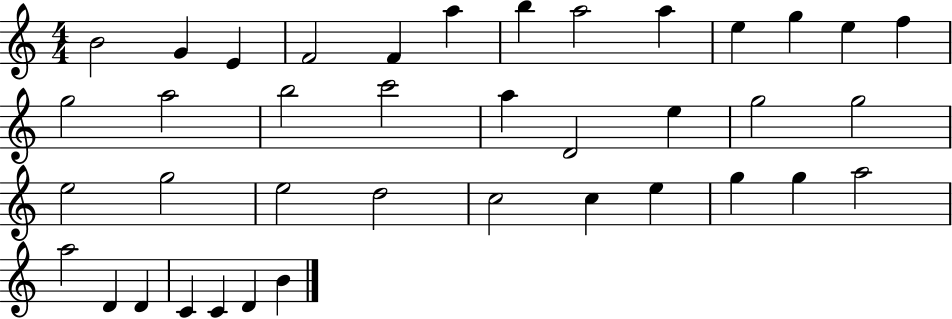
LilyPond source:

{
  \clef treble
  \numericTimeSignature
  \time 4/4
  \key c \major
  b'2 g'4 e'4 | f'2 f'4 a''4 | b''4 a''2 a''4 | e''4 g''4 e''4 f''4 | \break g''2 a''2 | b''2 c'''2 | a''4 d'2 e''4 | g''2 g''2 | \break e''2 g''2 | e''2 d''2 | c''2 c''4 e''4 | g''4 g''4 a''2 | \break a''2 d'4 d'4 | c'4 c'4 d'4 b'4 | \bar "|."
}